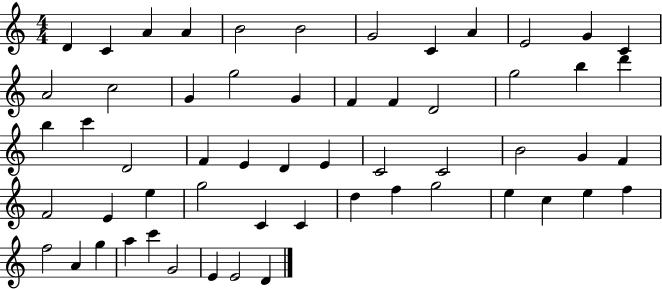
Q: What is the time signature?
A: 4/4